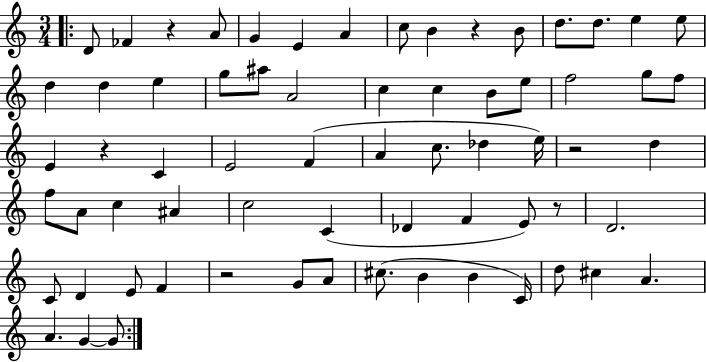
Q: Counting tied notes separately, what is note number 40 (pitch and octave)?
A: C5